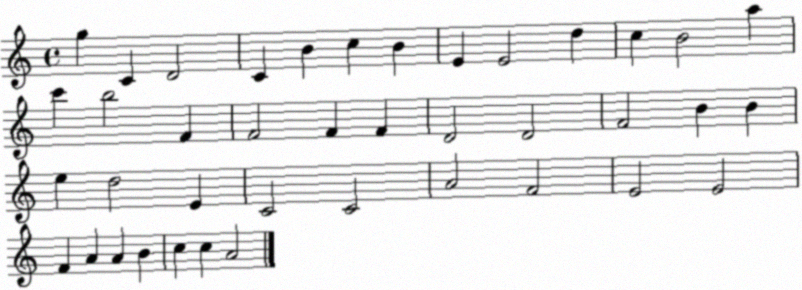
X:1
T:
M:C
L:1/8
K:C
g2 C2 D4 | C2 B2 c2 B2 | E2 E4 d2 | c2 B4 a2 |
c'2 b4 F2 | F4 F2 F2 | D4 D4 | F4 B2 B2 |
e2 d4 E2 | C4 C4 | A4 F4 | E4 E4 |
F2 A2 A2 B2 | c2 c2 A4 |]